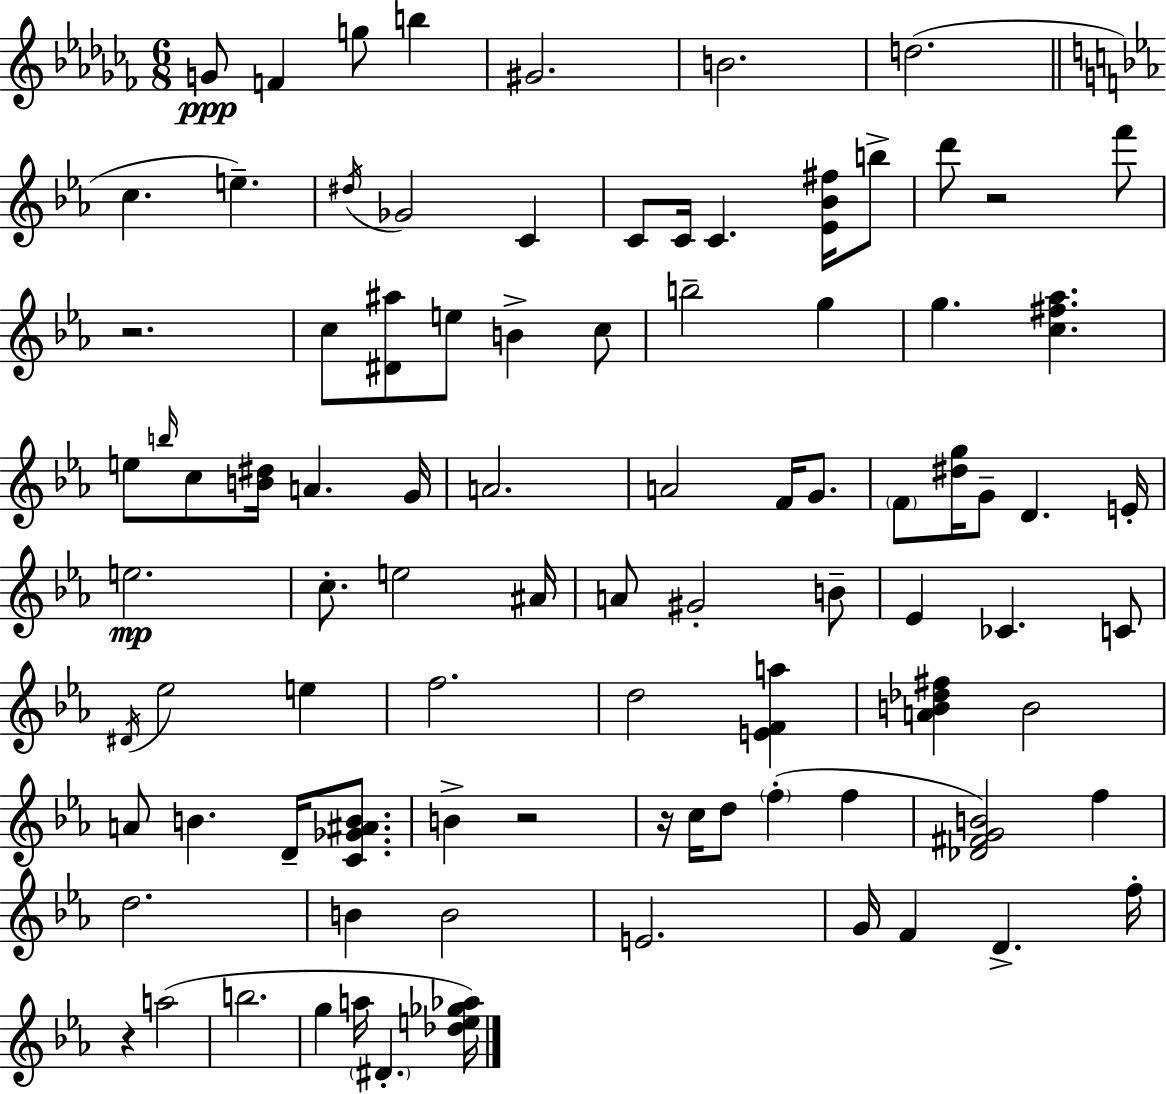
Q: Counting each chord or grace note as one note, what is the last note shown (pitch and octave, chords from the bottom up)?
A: [Db5,E5,Gb5,Ab5]